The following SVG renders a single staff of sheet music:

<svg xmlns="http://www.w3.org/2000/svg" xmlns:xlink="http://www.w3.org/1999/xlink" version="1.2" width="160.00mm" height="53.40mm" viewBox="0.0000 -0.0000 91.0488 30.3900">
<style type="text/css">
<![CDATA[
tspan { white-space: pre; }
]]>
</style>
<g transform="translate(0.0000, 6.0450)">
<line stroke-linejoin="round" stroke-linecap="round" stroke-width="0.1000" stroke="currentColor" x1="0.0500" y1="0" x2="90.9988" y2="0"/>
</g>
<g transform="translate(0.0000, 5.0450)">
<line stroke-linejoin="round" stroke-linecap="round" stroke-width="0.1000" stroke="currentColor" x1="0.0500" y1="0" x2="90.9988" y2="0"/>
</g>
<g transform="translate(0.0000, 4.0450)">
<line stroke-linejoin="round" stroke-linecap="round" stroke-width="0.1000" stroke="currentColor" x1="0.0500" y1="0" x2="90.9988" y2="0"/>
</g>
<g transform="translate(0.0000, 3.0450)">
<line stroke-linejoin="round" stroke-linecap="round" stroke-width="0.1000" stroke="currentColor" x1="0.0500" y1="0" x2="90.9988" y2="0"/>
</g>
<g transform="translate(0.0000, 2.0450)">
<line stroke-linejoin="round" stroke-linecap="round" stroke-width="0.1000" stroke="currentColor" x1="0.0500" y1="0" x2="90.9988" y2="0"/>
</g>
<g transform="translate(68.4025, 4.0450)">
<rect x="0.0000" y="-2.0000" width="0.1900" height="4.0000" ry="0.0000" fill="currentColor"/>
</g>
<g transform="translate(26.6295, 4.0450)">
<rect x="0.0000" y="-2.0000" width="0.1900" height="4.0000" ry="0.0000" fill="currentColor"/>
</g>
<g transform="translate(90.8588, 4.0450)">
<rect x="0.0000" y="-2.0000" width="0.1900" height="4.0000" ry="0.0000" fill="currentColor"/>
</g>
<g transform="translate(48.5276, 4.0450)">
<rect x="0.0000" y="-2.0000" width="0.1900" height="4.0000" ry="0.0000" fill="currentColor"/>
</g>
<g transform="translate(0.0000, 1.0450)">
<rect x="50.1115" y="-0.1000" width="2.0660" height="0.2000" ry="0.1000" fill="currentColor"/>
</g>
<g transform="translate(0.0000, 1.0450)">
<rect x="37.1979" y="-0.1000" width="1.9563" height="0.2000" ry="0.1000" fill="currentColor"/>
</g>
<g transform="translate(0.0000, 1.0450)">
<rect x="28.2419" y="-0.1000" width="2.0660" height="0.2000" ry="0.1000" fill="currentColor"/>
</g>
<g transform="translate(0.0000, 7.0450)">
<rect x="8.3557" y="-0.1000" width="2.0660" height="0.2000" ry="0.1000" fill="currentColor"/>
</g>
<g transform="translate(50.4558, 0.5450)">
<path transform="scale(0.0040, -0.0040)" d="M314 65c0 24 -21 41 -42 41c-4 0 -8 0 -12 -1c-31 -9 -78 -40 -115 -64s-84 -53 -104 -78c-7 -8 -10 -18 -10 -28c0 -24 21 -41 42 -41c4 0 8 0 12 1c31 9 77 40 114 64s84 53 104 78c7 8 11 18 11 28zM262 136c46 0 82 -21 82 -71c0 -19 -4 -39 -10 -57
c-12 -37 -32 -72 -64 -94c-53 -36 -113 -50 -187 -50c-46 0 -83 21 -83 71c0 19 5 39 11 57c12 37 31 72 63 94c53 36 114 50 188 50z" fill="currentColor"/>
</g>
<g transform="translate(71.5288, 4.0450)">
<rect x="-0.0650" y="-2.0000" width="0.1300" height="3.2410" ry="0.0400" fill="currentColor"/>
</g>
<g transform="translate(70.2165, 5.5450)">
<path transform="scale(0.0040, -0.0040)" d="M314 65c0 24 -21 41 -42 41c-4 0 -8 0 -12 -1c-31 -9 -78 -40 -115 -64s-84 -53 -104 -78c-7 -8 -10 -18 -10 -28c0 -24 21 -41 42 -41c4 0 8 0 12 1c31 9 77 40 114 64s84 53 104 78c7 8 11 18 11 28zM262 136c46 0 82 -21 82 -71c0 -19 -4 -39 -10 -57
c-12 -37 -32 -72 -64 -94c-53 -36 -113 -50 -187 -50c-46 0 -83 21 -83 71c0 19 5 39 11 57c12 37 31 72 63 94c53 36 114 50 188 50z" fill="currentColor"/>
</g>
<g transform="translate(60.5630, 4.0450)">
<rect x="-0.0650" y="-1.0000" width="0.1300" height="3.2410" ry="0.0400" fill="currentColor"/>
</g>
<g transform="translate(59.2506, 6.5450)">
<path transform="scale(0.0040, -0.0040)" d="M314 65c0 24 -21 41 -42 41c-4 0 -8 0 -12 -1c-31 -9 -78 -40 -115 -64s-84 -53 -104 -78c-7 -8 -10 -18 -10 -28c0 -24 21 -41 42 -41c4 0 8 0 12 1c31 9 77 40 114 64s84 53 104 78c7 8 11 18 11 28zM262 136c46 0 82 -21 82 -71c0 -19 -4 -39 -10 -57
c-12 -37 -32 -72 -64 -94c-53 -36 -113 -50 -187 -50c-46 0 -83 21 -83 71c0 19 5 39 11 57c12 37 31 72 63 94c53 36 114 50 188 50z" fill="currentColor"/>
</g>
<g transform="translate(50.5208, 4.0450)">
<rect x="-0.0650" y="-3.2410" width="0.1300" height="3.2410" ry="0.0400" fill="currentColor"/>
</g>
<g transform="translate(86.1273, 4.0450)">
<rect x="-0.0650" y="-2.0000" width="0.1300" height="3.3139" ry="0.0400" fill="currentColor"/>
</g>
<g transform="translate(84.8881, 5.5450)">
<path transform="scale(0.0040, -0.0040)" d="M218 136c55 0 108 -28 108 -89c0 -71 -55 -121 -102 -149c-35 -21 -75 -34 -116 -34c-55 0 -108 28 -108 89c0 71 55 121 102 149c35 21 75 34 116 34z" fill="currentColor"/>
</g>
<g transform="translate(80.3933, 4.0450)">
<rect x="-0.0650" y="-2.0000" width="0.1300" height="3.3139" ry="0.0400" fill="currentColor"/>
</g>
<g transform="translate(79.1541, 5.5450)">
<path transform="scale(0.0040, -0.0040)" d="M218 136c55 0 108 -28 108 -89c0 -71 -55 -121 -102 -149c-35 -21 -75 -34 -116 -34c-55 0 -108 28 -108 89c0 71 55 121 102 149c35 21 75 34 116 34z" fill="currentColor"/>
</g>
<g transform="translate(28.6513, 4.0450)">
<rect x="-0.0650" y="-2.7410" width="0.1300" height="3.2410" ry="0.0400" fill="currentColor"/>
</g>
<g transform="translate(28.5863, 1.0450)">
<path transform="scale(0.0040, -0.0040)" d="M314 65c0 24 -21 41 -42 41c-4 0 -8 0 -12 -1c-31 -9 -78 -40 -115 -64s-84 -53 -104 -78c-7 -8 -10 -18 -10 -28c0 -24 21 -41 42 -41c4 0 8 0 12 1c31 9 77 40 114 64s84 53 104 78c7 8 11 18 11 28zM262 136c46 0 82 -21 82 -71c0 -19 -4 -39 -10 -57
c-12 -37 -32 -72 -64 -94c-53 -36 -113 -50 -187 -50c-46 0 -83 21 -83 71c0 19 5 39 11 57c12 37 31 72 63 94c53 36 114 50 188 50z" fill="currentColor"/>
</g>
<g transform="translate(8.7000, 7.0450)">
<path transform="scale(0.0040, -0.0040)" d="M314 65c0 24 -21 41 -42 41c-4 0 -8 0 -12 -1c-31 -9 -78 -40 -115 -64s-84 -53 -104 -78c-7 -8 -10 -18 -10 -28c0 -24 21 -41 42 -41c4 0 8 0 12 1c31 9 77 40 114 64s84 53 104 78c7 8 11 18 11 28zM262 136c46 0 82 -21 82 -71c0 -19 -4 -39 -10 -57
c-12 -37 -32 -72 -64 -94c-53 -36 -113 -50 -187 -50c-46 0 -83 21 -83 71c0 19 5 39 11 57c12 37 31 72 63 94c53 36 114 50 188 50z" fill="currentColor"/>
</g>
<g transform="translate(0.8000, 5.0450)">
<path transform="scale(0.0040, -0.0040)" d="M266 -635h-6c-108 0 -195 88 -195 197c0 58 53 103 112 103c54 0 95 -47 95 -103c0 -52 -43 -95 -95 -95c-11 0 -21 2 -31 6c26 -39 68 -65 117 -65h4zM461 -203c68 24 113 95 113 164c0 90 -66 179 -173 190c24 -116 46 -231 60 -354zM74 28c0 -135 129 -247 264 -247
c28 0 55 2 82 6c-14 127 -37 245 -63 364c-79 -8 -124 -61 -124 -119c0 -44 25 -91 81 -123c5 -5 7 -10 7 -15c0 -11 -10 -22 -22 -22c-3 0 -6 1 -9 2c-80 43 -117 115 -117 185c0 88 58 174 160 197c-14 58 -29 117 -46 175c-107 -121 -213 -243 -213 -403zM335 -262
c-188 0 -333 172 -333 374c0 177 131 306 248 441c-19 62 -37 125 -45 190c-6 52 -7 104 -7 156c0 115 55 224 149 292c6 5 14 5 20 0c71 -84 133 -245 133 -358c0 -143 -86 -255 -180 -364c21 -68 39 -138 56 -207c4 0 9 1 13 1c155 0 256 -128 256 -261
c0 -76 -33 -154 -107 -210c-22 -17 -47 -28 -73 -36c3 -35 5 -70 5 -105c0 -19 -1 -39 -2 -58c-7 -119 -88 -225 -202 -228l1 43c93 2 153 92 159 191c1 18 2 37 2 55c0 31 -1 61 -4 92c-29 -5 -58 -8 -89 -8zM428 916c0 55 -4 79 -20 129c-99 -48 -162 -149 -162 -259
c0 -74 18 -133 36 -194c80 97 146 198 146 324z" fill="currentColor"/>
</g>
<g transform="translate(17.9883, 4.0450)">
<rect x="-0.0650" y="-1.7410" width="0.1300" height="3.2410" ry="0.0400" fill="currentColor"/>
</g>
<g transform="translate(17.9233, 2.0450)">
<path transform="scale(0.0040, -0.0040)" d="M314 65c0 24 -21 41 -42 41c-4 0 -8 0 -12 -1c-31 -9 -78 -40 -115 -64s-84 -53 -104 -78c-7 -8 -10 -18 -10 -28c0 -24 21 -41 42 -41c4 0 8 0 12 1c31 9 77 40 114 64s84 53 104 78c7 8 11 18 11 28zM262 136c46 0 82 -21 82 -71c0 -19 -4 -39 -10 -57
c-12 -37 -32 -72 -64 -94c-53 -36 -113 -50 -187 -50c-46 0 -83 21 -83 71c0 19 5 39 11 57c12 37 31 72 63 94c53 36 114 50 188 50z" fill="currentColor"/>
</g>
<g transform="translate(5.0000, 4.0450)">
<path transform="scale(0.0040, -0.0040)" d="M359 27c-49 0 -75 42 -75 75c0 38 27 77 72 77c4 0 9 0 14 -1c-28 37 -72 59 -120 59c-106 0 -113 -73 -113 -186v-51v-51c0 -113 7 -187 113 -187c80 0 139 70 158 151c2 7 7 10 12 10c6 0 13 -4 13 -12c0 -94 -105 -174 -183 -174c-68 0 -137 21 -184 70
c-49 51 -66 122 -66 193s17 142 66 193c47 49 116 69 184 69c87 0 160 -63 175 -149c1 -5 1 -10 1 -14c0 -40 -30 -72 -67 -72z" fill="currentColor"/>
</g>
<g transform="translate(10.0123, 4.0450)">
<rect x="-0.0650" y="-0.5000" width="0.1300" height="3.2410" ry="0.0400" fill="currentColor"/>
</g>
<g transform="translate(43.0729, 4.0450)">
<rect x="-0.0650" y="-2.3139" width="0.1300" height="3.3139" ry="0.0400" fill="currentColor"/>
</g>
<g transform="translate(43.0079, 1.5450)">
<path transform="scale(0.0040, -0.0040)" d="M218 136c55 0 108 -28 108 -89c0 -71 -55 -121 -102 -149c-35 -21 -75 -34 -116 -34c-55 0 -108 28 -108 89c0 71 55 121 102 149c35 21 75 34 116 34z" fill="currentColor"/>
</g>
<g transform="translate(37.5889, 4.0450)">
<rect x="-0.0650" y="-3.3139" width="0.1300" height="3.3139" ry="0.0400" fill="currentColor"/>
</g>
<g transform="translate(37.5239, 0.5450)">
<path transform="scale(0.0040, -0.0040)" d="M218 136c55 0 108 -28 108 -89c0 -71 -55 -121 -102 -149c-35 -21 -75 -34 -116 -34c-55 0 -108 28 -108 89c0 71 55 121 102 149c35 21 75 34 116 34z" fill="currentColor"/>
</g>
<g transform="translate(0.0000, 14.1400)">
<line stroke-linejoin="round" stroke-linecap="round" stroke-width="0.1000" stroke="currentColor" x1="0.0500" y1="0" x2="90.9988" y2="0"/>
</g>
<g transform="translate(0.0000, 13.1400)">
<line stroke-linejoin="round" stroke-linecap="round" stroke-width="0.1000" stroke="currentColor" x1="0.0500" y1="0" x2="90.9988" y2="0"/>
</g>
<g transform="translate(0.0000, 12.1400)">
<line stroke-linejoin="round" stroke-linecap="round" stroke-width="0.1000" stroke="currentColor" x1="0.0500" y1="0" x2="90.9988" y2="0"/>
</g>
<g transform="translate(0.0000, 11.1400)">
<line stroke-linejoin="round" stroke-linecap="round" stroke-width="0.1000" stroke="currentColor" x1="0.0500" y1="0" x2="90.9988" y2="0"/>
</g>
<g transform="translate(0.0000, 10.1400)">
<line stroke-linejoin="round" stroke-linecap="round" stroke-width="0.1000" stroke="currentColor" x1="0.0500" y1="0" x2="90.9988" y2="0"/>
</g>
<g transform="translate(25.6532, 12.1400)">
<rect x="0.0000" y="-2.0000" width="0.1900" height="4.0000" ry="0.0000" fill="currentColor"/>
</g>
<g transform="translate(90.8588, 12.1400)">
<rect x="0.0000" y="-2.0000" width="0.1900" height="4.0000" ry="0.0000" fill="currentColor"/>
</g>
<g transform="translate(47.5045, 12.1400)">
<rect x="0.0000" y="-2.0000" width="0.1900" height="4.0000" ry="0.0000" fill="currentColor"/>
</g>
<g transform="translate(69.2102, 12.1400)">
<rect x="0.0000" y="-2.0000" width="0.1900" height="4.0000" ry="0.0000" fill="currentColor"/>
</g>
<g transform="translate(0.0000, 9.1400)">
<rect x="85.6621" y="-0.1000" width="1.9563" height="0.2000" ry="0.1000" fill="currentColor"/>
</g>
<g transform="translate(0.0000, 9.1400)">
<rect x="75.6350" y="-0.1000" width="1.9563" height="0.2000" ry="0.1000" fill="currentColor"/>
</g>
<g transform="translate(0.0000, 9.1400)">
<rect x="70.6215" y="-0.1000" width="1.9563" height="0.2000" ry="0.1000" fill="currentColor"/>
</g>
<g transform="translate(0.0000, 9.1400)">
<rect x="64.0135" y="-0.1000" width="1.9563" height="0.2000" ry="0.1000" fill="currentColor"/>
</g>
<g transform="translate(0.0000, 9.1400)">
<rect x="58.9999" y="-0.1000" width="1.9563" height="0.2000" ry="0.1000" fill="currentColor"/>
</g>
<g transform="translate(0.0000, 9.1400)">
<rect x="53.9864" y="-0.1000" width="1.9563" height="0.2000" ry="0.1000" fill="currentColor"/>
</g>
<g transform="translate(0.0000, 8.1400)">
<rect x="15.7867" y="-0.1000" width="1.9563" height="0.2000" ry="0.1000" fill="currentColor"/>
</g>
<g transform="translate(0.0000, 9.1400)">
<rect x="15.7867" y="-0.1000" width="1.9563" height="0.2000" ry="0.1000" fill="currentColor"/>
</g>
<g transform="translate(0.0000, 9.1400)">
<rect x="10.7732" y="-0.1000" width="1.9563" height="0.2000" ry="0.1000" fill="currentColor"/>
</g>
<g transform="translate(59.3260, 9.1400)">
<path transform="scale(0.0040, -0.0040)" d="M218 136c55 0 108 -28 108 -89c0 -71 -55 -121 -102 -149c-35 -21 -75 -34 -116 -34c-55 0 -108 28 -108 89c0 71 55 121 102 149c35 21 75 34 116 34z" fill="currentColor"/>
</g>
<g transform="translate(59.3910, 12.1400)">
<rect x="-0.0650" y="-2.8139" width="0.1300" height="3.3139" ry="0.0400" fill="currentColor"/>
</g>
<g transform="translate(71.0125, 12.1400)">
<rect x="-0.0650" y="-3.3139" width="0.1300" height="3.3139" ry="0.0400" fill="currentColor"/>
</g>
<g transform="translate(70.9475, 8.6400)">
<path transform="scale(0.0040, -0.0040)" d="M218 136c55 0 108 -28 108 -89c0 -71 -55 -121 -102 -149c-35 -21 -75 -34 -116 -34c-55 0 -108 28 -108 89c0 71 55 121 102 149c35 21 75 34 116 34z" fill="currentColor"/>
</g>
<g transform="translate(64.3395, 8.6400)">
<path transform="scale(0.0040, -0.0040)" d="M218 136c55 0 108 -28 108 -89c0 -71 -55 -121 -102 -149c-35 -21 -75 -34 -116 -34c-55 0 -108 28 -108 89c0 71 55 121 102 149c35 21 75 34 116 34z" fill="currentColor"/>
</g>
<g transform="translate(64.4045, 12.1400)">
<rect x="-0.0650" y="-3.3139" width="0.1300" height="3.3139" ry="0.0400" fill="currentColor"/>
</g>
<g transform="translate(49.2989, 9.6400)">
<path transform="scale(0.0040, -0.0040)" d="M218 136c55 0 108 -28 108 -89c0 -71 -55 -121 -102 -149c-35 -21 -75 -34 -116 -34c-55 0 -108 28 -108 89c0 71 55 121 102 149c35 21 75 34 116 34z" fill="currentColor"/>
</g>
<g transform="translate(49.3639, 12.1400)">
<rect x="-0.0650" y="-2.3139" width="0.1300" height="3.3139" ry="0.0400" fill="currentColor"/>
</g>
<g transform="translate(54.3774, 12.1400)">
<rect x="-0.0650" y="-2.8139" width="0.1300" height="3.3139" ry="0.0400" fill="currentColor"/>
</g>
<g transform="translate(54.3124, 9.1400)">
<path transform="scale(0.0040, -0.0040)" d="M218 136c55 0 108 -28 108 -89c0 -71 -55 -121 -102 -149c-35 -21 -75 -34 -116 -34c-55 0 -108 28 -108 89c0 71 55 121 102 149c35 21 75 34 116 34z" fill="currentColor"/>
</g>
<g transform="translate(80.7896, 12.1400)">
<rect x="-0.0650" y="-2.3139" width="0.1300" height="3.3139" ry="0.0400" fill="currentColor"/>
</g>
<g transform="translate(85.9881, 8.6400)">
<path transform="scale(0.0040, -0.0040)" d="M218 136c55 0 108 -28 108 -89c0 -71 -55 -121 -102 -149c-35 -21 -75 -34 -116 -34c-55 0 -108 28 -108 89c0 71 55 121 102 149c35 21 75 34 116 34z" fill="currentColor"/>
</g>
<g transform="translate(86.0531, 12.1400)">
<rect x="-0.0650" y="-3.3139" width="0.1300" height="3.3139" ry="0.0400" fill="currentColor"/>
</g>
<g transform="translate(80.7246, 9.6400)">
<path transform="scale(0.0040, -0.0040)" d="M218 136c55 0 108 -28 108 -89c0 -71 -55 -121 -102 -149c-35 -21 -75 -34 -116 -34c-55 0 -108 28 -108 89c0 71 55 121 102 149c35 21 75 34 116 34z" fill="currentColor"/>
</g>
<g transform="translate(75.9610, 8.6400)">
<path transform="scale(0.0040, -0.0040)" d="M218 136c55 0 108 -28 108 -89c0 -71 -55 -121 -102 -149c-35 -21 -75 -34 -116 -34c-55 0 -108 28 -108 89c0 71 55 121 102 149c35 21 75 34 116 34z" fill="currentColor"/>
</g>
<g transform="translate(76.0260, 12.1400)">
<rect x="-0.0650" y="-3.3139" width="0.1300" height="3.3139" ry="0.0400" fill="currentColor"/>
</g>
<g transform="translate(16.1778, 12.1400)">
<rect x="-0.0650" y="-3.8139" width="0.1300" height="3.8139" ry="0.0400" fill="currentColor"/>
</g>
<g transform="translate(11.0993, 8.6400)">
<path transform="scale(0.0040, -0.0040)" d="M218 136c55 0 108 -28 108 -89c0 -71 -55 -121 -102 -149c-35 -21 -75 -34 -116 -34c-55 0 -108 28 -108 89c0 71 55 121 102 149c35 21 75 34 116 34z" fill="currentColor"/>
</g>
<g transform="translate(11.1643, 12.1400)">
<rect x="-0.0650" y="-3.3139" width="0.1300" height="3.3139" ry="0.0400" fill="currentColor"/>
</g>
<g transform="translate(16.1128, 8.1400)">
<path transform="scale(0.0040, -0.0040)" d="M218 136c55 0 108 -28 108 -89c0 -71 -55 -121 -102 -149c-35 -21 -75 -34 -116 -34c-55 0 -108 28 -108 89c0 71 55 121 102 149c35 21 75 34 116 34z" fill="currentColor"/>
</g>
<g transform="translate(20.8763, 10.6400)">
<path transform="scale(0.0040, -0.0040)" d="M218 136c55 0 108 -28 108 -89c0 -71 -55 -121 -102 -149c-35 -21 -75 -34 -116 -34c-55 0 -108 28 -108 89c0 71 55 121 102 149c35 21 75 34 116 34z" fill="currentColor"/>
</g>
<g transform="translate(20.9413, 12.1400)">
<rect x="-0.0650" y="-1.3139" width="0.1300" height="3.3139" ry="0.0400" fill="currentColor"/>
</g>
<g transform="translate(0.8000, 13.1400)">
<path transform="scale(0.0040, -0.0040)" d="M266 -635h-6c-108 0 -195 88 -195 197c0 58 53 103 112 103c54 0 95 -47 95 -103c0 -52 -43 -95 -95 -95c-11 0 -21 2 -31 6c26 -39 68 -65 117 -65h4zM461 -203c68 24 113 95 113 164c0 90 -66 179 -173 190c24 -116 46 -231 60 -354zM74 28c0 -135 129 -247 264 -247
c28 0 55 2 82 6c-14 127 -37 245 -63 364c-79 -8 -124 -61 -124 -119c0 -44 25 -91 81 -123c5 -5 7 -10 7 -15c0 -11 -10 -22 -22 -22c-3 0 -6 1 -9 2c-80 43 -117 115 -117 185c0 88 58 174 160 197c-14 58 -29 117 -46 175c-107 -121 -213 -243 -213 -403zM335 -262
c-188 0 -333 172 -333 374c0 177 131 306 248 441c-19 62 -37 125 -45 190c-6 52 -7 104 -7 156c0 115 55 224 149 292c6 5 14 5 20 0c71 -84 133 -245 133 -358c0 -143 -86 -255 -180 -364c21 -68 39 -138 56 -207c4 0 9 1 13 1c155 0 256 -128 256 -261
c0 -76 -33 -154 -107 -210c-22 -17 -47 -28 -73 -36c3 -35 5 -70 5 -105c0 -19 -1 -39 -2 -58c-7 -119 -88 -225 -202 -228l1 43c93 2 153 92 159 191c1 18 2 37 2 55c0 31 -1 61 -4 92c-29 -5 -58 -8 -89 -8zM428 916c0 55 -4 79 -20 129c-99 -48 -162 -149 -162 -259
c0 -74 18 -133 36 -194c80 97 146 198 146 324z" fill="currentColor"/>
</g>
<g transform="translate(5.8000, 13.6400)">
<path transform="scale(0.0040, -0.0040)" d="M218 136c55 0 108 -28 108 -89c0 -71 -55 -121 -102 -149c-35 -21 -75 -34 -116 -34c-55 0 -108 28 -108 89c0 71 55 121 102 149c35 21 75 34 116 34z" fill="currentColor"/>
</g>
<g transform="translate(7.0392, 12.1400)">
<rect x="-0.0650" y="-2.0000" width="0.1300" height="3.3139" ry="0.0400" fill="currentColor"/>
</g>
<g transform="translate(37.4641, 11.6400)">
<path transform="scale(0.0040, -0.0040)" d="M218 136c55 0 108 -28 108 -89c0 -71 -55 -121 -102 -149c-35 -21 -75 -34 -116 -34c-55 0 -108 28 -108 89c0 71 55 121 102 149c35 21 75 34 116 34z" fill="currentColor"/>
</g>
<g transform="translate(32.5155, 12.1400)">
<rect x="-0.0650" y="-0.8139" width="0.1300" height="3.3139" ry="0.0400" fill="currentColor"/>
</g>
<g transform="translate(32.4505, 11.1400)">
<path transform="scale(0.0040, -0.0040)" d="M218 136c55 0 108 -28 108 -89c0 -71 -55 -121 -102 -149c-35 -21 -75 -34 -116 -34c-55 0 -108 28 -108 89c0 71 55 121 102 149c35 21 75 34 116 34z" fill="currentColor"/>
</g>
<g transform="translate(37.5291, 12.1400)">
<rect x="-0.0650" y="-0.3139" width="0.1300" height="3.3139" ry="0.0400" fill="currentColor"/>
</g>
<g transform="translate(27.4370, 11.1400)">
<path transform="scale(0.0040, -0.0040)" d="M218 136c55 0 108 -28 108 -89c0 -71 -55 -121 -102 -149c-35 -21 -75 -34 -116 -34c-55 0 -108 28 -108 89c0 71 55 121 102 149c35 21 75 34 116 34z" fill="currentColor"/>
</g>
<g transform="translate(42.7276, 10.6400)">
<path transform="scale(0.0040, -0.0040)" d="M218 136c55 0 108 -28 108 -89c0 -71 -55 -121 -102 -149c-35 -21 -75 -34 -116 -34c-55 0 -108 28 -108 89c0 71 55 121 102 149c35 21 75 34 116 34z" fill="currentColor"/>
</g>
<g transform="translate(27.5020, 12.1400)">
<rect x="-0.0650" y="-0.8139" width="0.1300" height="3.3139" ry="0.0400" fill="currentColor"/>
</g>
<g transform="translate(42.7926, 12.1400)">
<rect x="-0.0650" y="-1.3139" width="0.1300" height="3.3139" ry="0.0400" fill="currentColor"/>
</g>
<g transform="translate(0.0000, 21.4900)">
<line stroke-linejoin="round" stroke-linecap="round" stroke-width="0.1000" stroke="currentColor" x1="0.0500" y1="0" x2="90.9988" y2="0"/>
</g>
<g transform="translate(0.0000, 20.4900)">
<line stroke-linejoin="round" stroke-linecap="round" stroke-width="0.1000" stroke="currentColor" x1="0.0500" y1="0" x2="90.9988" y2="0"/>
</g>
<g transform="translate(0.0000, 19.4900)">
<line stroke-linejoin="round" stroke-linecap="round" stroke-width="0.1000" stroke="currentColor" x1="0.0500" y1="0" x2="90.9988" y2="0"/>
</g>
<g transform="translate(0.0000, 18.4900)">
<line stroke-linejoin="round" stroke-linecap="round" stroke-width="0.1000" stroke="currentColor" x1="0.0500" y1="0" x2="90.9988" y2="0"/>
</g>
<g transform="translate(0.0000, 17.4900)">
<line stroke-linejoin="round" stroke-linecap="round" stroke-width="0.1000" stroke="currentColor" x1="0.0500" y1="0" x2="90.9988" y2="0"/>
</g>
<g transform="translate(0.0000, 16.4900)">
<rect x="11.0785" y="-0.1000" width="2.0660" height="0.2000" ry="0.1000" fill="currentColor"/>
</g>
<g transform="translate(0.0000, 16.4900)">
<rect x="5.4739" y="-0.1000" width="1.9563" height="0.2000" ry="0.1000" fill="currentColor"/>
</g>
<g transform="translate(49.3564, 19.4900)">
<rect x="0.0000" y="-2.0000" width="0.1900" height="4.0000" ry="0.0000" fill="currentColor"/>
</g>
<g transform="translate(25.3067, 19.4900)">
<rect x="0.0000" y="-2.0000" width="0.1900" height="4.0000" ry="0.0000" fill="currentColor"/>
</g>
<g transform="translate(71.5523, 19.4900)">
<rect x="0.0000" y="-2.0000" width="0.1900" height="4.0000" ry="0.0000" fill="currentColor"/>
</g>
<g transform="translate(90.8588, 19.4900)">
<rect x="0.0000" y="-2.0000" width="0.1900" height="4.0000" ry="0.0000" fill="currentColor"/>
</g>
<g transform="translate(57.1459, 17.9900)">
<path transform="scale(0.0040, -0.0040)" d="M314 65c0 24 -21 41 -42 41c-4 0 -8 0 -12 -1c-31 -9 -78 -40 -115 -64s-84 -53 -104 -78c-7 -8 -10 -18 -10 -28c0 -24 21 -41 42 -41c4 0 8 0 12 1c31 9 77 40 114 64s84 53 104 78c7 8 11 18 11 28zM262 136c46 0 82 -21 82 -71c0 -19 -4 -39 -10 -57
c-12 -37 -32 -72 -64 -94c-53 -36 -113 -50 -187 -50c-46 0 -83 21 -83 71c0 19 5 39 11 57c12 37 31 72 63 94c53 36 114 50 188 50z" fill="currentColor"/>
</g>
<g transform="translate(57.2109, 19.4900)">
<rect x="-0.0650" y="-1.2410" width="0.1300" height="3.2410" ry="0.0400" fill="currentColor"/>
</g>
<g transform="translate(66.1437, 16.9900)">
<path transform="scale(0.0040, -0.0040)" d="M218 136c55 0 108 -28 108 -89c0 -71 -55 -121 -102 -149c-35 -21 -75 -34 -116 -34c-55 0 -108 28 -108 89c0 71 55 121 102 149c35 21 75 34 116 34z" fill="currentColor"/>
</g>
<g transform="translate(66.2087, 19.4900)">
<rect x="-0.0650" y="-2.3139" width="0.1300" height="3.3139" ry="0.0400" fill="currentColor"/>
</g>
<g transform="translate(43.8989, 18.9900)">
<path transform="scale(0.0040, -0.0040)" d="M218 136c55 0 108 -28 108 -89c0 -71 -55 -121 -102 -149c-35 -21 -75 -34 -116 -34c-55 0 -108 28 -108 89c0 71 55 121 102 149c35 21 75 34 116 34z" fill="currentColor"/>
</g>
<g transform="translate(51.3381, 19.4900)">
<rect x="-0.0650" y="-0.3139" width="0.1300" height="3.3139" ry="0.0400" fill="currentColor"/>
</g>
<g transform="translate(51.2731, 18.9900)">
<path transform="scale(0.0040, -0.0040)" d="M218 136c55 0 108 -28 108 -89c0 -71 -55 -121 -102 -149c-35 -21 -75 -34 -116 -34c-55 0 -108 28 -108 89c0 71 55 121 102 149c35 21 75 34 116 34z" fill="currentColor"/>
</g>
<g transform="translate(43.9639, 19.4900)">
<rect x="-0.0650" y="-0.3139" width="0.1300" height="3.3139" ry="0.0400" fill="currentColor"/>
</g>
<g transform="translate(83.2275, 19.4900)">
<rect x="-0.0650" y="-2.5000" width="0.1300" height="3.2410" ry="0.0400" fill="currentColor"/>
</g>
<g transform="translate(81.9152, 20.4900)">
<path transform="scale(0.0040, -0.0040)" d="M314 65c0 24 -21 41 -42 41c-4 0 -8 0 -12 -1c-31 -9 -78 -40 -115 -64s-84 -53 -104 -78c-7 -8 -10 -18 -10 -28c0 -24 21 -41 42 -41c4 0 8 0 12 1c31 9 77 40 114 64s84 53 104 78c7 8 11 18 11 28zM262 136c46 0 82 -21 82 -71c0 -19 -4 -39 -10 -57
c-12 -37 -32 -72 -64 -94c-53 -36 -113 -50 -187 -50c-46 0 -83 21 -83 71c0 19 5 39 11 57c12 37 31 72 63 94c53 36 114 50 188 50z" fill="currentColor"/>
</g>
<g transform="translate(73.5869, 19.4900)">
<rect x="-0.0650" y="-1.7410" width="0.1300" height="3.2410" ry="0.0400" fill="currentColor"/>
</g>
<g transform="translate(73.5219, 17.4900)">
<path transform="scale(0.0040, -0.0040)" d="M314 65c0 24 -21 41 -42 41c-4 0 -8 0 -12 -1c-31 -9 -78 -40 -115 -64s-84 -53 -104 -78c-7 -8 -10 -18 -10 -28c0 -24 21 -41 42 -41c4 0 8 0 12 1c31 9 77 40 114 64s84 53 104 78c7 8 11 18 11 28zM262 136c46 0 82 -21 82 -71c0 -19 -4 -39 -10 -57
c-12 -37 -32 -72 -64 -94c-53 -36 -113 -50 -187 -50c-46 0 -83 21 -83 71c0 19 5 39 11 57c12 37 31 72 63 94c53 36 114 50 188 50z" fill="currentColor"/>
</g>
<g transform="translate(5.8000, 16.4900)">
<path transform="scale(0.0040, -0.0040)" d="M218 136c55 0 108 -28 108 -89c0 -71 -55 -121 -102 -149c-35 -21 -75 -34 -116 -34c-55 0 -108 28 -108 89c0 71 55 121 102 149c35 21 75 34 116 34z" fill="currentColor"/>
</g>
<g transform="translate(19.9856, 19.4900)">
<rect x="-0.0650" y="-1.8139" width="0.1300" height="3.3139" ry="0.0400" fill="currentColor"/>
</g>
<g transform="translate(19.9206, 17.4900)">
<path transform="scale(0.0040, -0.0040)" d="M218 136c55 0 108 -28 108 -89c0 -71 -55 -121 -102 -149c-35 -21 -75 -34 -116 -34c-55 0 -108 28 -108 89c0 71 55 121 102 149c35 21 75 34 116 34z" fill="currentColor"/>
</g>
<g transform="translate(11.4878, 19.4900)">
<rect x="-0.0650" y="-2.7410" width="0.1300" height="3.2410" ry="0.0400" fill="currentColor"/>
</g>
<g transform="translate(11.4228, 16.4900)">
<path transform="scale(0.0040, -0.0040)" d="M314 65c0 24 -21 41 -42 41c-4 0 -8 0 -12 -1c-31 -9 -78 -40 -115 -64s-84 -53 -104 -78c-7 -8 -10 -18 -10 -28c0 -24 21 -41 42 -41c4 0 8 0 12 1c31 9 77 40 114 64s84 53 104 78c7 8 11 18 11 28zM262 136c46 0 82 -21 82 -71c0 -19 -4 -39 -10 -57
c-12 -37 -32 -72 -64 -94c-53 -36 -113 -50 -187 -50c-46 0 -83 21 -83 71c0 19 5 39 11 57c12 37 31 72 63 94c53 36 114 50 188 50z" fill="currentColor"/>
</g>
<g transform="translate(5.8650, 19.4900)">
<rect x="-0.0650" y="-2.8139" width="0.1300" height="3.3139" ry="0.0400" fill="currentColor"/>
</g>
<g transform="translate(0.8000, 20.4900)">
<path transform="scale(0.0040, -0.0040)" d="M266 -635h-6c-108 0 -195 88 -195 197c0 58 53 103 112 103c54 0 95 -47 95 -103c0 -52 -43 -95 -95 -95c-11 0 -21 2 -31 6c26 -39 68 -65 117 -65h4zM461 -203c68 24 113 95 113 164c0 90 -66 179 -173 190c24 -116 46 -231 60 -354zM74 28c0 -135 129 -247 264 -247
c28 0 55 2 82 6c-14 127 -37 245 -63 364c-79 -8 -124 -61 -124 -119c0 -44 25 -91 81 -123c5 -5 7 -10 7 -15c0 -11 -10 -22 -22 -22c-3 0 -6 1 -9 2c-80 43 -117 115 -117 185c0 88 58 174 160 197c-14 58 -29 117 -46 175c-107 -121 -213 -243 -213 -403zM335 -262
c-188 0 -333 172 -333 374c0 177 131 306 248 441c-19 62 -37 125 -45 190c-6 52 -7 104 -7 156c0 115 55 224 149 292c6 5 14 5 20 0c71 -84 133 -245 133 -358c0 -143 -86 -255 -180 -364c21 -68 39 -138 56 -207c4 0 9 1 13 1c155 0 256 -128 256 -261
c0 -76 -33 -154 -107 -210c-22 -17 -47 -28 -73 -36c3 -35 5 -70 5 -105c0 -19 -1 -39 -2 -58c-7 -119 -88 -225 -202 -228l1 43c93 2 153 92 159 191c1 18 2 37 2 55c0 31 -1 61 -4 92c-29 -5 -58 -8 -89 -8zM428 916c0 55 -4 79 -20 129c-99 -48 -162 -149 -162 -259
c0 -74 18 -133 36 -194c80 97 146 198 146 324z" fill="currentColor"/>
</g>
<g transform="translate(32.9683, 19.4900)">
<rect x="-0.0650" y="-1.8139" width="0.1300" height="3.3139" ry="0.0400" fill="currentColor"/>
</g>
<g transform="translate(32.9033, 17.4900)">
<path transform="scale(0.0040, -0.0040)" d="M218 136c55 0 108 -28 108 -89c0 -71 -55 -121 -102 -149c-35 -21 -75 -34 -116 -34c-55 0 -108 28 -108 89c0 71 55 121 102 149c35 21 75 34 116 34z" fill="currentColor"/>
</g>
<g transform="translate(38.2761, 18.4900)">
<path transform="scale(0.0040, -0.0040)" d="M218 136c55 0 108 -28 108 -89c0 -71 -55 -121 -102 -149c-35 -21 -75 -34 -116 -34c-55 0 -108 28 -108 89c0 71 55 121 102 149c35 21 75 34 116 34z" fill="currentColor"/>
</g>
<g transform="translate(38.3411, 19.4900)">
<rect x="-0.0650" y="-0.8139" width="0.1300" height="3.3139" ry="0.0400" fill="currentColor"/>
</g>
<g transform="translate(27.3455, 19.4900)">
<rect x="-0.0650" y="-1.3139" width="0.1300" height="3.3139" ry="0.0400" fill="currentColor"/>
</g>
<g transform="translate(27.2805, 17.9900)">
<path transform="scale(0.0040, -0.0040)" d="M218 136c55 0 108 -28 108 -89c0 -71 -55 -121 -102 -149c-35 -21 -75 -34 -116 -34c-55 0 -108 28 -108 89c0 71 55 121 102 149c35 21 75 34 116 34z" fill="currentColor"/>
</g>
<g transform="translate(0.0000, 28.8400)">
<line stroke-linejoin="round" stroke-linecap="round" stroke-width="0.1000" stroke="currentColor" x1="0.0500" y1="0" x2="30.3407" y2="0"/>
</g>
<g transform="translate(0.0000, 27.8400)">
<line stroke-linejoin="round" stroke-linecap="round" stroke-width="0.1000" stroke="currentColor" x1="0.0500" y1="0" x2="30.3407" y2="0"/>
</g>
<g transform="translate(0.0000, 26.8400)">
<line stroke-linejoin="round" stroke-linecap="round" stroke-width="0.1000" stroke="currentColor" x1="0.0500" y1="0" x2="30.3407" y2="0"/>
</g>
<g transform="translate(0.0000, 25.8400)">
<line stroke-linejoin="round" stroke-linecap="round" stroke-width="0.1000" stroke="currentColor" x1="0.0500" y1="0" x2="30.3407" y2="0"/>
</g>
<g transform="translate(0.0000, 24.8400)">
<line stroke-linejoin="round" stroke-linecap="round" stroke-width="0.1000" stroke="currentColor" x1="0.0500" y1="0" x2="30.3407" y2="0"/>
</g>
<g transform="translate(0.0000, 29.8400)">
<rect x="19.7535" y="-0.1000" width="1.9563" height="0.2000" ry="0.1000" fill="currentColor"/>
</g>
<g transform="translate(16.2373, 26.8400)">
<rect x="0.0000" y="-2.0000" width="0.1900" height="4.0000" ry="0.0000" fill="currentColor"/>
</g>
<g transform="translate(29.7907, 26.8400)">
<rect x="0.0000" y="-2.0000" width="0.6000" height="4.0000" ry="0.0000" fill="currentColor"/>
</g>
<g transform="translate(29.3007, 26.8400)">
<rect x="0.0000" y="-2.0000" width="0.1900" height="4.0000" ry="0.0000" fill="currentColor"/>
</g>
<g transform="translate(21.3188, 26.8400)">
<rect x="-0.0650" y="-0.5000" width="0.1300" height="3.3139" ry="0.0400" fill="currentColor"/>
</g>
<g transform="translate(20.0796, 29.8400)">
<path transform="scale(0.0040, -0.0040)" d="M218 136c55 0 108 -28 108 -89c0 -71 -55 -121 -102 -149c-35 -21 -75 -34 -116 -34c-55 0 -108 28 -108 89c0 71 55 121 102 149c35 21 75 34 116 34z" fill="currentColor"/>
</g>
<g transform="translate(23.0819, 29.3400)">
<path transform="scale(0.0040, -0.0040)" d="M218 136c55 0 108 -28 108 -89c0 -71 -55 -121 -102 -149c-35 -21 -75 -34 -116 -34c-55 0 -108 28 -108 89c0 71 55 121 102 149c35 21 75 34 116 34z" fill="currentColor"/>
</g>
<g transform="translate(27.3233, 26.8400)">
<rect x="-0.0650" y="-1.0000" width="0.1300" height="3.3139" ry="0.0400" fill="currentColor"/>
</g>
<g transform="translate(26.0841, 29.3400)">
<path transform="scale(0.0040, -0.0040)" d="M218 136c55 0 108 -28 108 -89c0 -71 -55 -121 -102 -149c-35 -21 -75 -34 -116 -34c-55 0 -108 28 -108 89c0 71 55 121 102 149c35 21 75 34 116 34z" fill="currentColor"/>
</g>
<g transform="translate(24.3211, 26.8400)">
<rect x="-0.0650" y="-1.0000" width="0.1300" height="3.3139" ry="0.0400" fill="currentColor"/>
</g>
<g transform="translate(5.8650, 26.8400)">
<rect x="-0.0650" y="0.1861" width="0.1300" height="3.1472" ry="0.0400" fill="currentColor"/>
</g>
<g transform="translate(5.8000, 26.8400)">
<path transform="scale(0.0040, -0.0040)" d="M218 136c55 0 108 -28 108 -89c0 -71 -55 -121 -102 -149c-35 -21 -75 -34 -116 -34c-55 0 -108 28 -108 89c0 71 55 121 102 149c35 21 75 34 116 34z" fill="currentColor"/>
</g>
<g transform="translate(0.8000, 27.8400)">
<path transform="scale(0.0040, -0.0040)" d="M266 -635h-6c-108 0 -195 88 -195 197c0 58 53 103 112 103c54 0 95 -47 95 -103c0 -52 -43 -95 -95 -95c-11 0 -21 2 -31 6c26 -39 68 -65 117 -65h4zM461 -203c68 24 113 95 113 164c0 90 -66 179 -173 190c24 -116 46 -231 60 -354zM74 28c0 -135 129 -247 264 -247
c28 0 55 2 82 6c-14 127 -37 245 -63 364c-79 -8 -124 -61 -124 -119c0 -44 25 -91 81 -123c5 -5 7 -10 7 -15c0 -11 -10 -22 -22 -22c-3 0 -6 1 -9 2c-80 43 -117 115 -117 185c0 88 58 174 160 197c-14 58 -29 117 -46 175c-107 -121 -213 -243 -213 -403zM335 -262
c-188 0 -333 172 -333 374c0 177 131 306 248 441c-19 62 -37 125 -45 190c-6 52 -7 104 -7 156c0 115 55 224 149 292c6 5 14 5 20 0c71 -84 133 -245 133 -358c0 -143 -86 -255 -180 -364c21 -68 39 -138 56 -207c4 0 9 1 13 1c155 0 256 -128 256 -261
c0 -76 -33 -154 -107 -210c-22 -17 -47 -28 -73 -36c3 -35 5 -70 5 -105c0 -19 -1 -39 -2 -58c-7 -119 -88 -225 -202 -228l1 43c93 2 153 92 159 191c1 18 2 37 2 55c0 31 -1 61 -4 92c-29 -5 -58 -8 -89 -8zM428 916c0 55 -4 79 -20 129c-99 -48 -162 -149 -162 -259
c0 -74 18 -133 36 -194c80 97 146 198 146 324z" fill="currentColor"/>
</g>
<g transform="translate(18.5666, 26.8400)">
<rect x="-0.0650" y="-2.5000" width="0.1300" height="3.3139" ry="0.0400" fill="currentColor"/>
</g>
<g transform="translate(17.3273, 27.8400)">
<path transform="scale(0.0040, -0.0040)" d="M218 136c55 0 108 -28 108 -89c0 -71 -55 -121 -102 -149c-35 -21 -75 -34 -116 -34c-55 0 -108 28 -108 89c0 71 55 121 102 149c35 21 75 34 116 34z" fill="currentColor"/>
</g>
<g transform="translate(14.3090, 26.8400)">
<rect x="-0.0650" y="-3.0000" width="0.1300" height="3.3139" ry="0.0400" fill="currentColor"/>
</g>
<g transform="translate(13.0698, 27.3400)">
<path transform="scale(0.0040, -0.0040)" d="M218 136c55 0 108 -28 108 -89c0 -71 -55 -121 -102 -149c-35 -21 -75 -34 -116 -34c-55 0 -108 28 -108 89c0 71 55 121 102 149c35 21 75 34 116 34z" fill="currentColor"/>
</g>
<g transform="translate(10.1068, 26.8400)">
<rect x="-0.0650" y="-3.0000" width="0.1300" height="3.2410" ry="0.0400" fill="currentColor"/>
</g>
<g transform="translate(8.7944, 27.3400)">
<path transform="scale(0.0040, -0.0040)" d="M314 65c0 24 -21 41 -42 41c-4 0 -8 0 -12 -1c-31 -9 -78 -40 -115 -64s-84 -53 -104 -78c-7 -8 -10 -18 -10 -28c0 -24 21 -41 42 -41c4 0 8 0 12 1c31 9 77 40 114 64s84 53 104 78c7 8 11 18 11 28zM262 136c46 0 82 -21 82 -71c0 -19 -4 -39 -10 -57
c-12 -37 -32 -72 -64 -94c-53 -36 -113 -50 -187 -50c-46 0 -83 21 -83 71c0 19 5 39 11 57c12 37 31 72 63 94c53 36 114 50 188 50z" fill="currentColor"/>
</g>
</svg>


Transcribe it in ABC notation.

X:1
T:
M:C
L:1/8
K:C
C4 f4 | a4 b2 g2 | b4 D4 | F4 F2 F2 |
F2 b2 c'2 e2 | d2 d2 c2 e2 | g2 a2 a2 b2 | b2 b2 g2 b2 |
a2 a4 f2 | e2 f2 d2 c2 | c2 e4 g2 | f4 G4 |
B2 A4 A2 | G2 C2 D2 D2 |]